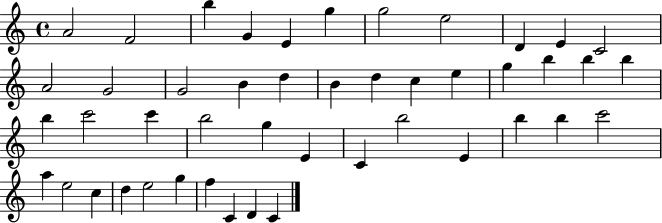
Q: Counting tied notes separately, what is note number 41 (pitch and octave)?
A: E5